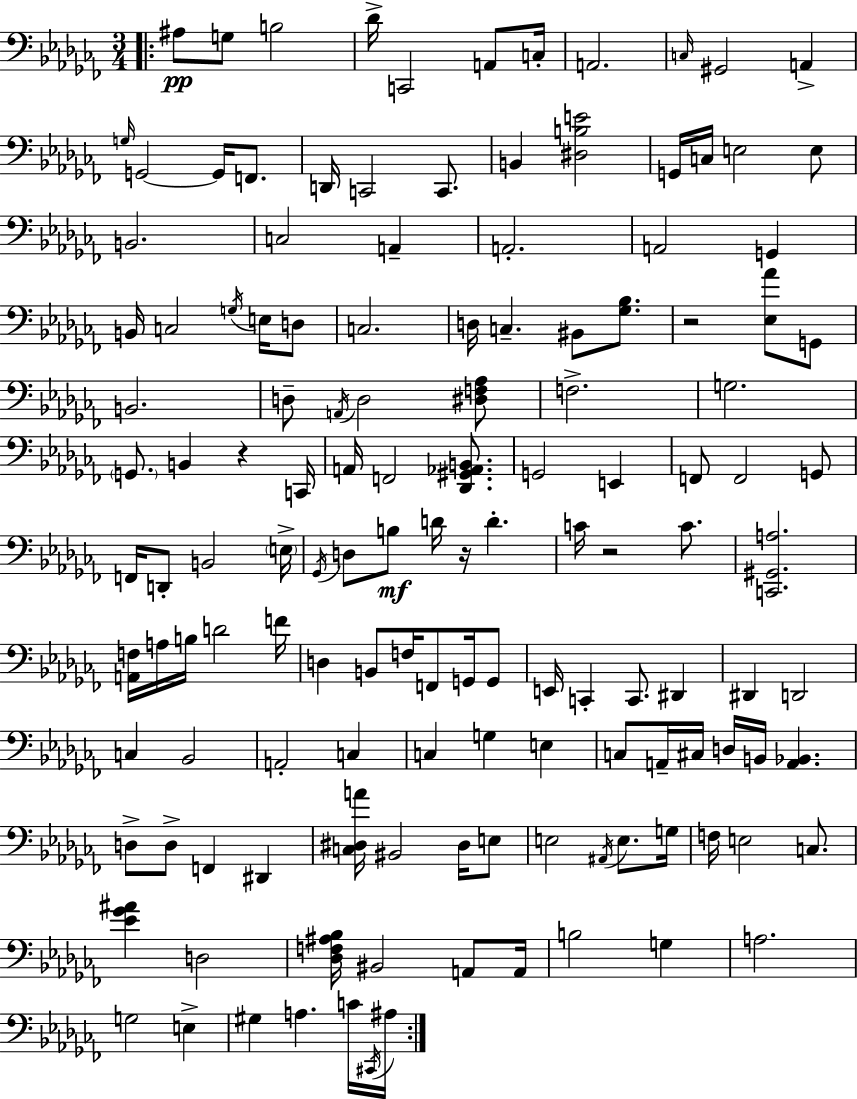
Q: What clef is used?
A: bass